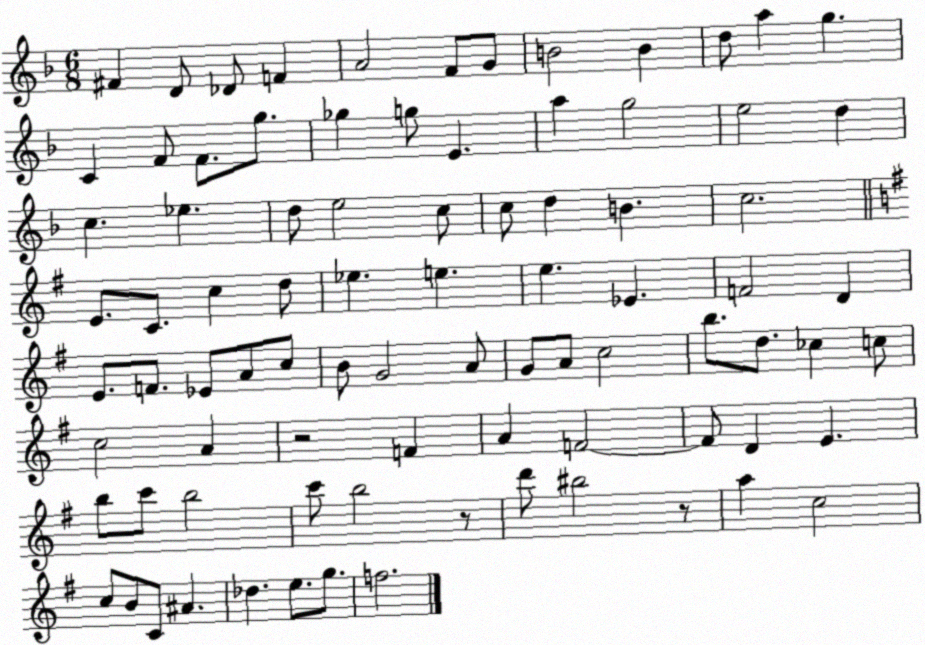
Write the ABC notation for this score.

X:1
T:
M:6/8
L:1/8
K:F
^F2 D _D =F2 | A4 F G | =B4 =B2 | d a2 g3 |
C2 F F3/2 g3/2 | _g2 =g E3 | a2 g4 | e4 d2 |
c3 _e3 | d e4 c | c d2 =B3 | c6 ||
K:Em
E3/2 C3/2 c2 d | _e3 =e3 | e3 _E3 | =F4 D2 |
E3/2 =F3/2 _E A c | B G4 A | G A c4 | b3/2 d3/2 _c2 =c |
c4 A2 | z4 =F2 | A2 =F4- | =F D2 E3 |
b c' b4 | c' b4 z | d' ^b4 z | a2 c4 |
c B C ^A3 | _d3 e3/2 g3/2 | =f6 |]